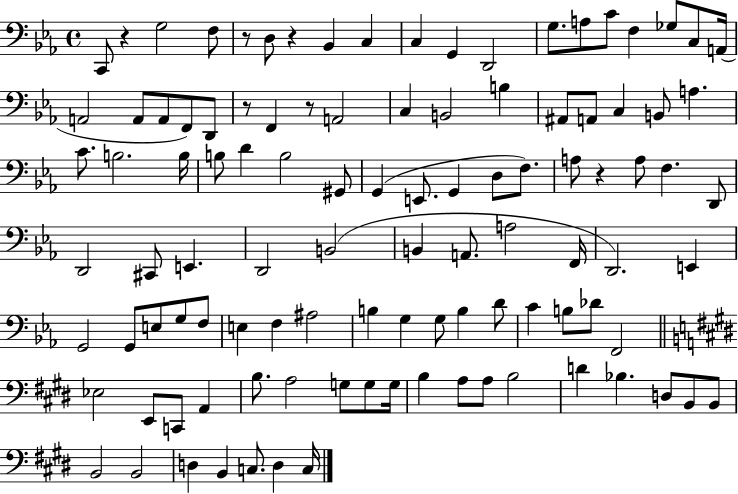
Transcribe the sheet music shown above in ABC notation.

X:1
T:
M:C
L:1/8
K:Eb clef=bass
C,, z2 G,4 F, | z D, z2 B,,2 C,2 | C,2 G,,2 D,,4 | G,3/2 =A, C F,2 _G, C, (=A,,/2 |
=A,,4 =A,, =A,, F,,) D,, | z F,,2 z =A,,4 | C,2 =B,,4 =B,2 | ^A,, =A,, C,2 =B,, =A,3 |
C3/2 =B,6 =B,/2 | =B, D2 =B,4 ^G,, | (G,,2 =E,,3/2 G,,2 D, F,3/2) | =A, z2 =A, F,3 D,, |
D,,4 ^C,, =E,,3 | D,,4 (=B,,4 | =B,,2 =A,,3/2 =A,4 F,,/2 | D,,6) =E,,2 |
G,,4 G,, =E, G, F, | =E,2 F,2 ^A,4 | =B,2 G,2 G, =B,2 D | C2 =B, _D F,,4 ||
K:E clef=bass
_E,4 =E,, =C,, A,,2 | B,3/2 A,4 =G, =G, =G,/2 | B,2 A, A, B,4 | =D2 _B,3 =D, =B,, =B,, |
B,,4 B,,4 | =D,2 B,,2 =C,3/2 =D,2 =C,/2 |]